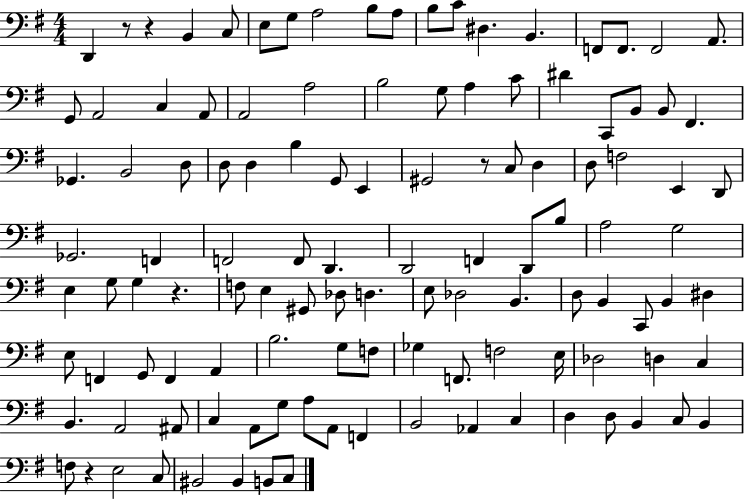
{
  \clef bass
  \numericTimeSignature
  \time 4/4
  \key g \major
  d,4 r8 r4 b,4 c8 | e8 g8 a2 b8 a8 | b8 c'8 dis4. b,4. | f,8 f,8. f,2 a,8. | \break g,8 a,2 c4 a,8 | a,2 a2 | b2 g8 a4 c'8 | dis'4 c,8 b,8 b,8 fis,4. | \break ges,4. b,2 d8 | d8 d4 b4 g,8 e,4 | gis,2 r8 c8 d4 | d8 f2 e,4 d,8 | \break ges,2. f,4 | f,2 f,8 d,4. | d,2 f,4 d,8 b8 | a2 g2 | \break e4 g8 g4 r4. | f8 e4 gis,8 des8 d4. | e8 des2 b,4. | d8 b,4 c,8 b,4 dis4 | \break e8 f,4 g,8 f,4 a,4 | b2. g8 f8 | ges4 f,8. f2 e16 | des2 d4 c4 | \break b,4. a,2 ais,8 | c4 a,8 g8 a8 a,8 f,4 | b,2 aes,4 c4 | d4 d8 b,4 c8 b,4 | \break f8 r4 e2 c8 | bis,2 bis,4 b,8 c8 | \bar "|."
}